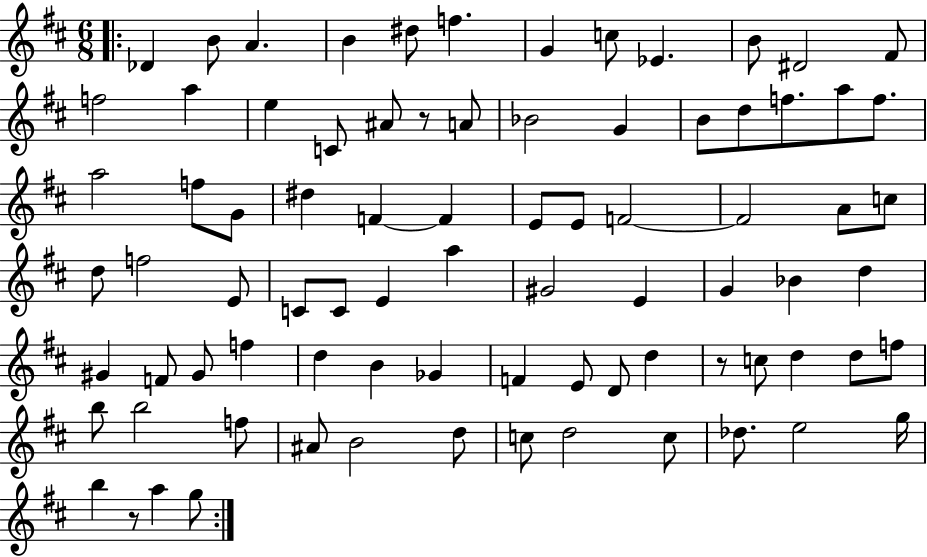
Db4/q B4/e A4/q. B4/q D#5/e F5/q. G4/q C5/e Eb4/q. B4/e D#4/h F#4/e F5/h A5/q E5/q C4/e A#4/e R/e A4/e Bb4/h G4/q B4/e D5/e F5/e. A5/e F5/e. A5/h F5/e G4/e D#5/q F4/q F4/q E4/e E4/e F4/h F4/h A4/e C5/e D5/e F5/h E4/e C4/e C4/e E4/q A5/q G#4/h E4/q G4/q Bb4/q D5/q G#4/q F4/e G#4/e F5/q D5/q B4/q Gb4/q F4/q E4/e D4/e D5/q R/e C5/e D5/q D5/e F5/e B5/e B5/h F5/e A#4/e B4/h D5/e C5/e D5/h C5/e Db5/e. E5/h G5/s B5/q R/e A5/q G5/e